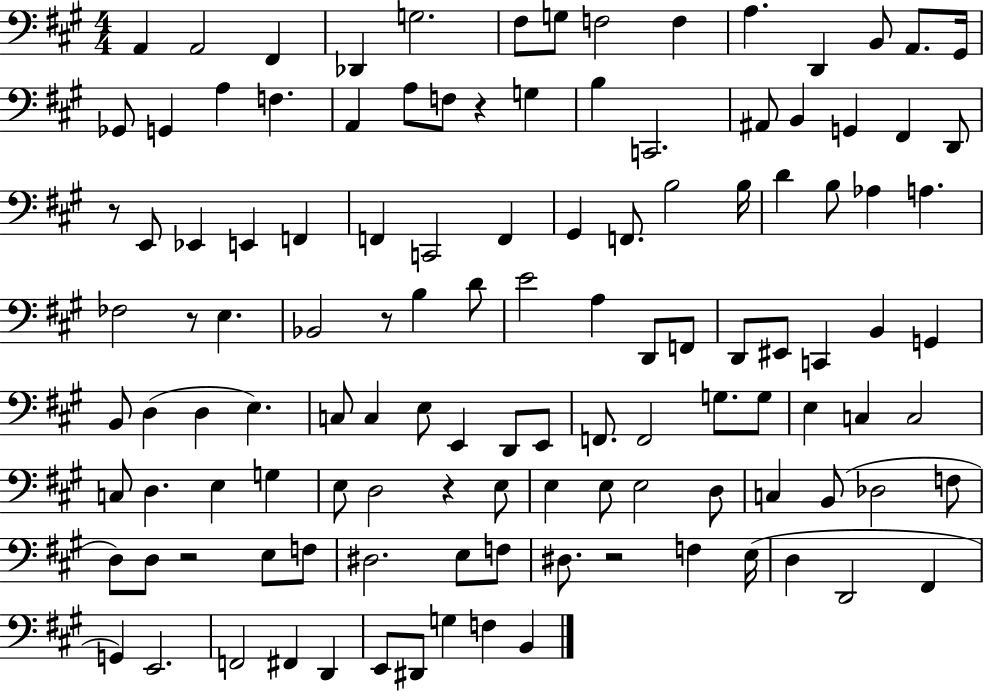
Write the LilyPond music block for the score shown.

{
  \clef bass
  \numericTimeSignature
  \time 4/4
  \key a \major
  a,4 a,2 fis,4 | des,4 g2. | fis8 g8 f2 f4 | a4. d,4 b,8 a,8. gis,16 | \break ges,8 g,4 a4 f4. | a,4 a8 f8 r4 g4 | b4 c,2. | ais,8 b,4 g,4 fis,4 d,8 | \break r8 e,8 ees,4 e,4 f,4 | f,4 c,2 f,4 | gis,4 f,8. b2 b16 | d'4 b8 aes4 a4. | \break fes2 r8 e4. | bes,2 r8 b4 d'8 | e'2 a4 d,8 f,8 | d,8 eis,8 c,4 b,4 g,4 | \break b,8 d4( d4 e4.) | c8 c4 e8 e,4 d,8 e,8 | f,8. f,2 g8. g8 | e4 c4 c2 | \break c8 d4. e4 g4 | e8 d2 r4 e8 | e4 e8 e2 d8 | c4 b,8( des2 f8 | \break d8) d8 r2 e8 f8 | dis2. e8 f8 | dis8. r2 f4 e16( | d4 d,2 fis,4 | \break g,4) e,2. | f,2 fis,4 d,4 | e,8 dis,8 g4 f4 b,4 | \bar "|."
}